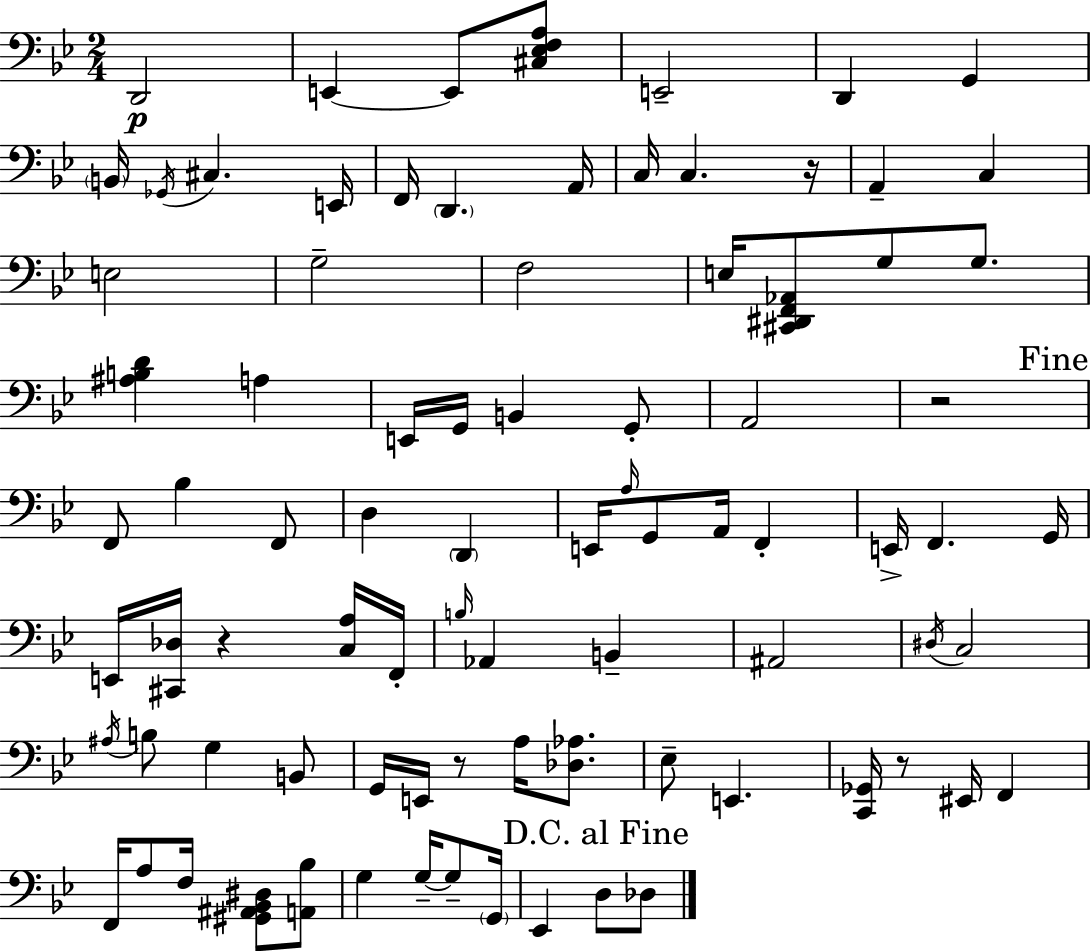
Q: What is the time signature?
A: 2/4